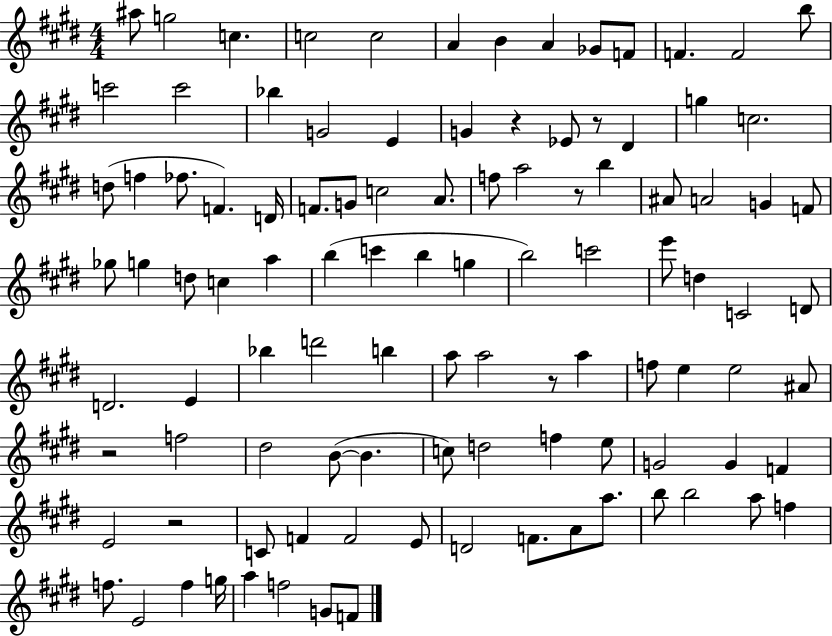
{
  \clef treble
  \numericTimeSignature
  \time 4/4
  \key e \major
  ais''8 g''2 c''4. | c''2 c''2 | a'4 b'4 a'4 ges'8 f'8 | f'4. f'2 b''8 | \break c'''2 c'''2 | bes''4 g'2 e'4 | g'4 r4 ees'8 r8 dis'4 | g''4 c''2. | \break d''8( f''4 fes''8. f'4.) d'16 | f'8. g'8 c''2 a'8. | f''8 a''2 r8 b''4 | ais'8 a'2 g'4 f'8 | \break ges''8 g''4 d''8 c''4 a''4 | b''4( c'''4 b''4 g''4 | b''2) c'''2 | e'''8 d''4 c'2 d'8 | \break d'2. e'4 | bes''4 d'''2 b''4 | a''8 a''2 r8 a''4 | f''8 e''4 e''2 ais'8 | \break r2 f''2 | dis''2 b'8~( b'4. | c''8) d''2 f''4 e''8 | g'2 g'4 f'4 | \break e'2 r2 | c'8 f'4 f'2 e'8 | d'2 f'8. a'8 a''8. | b''8 b''2 a''8 f''4 | \break f''8. e'2 f''4 g''16 | a''4 f''2 g'8 f'8 | \bar "|."
}